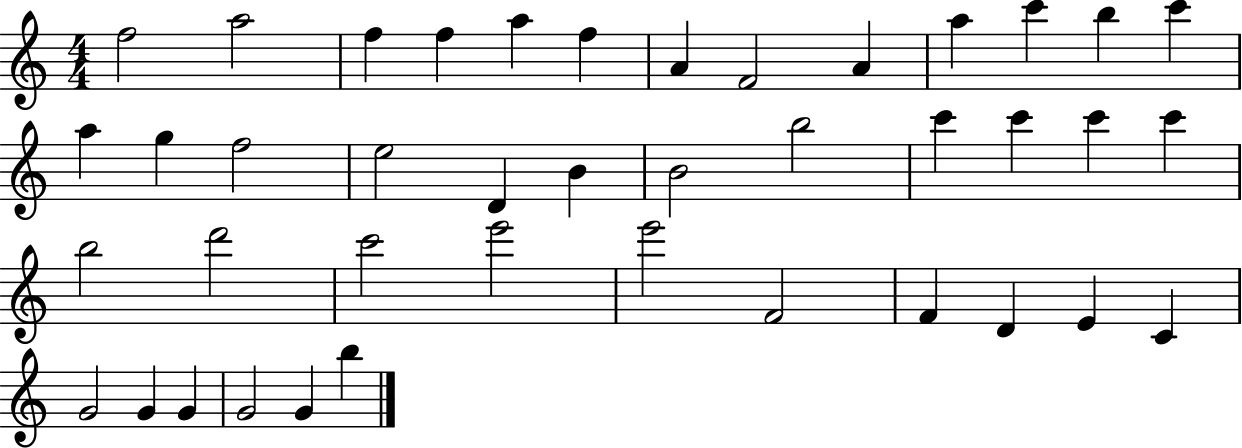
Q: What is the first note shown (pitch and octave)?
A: F5